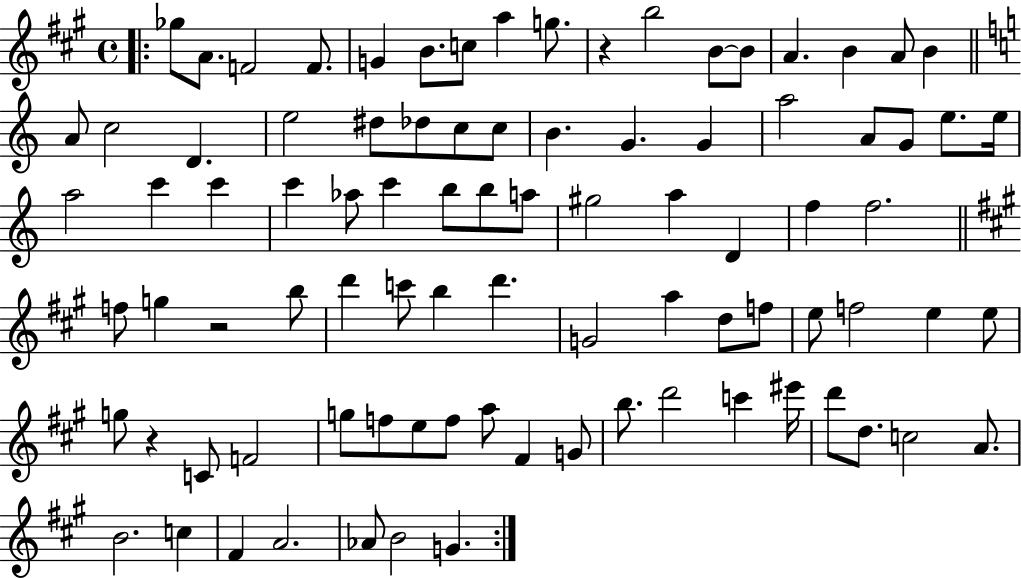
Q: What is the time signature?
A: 4/4